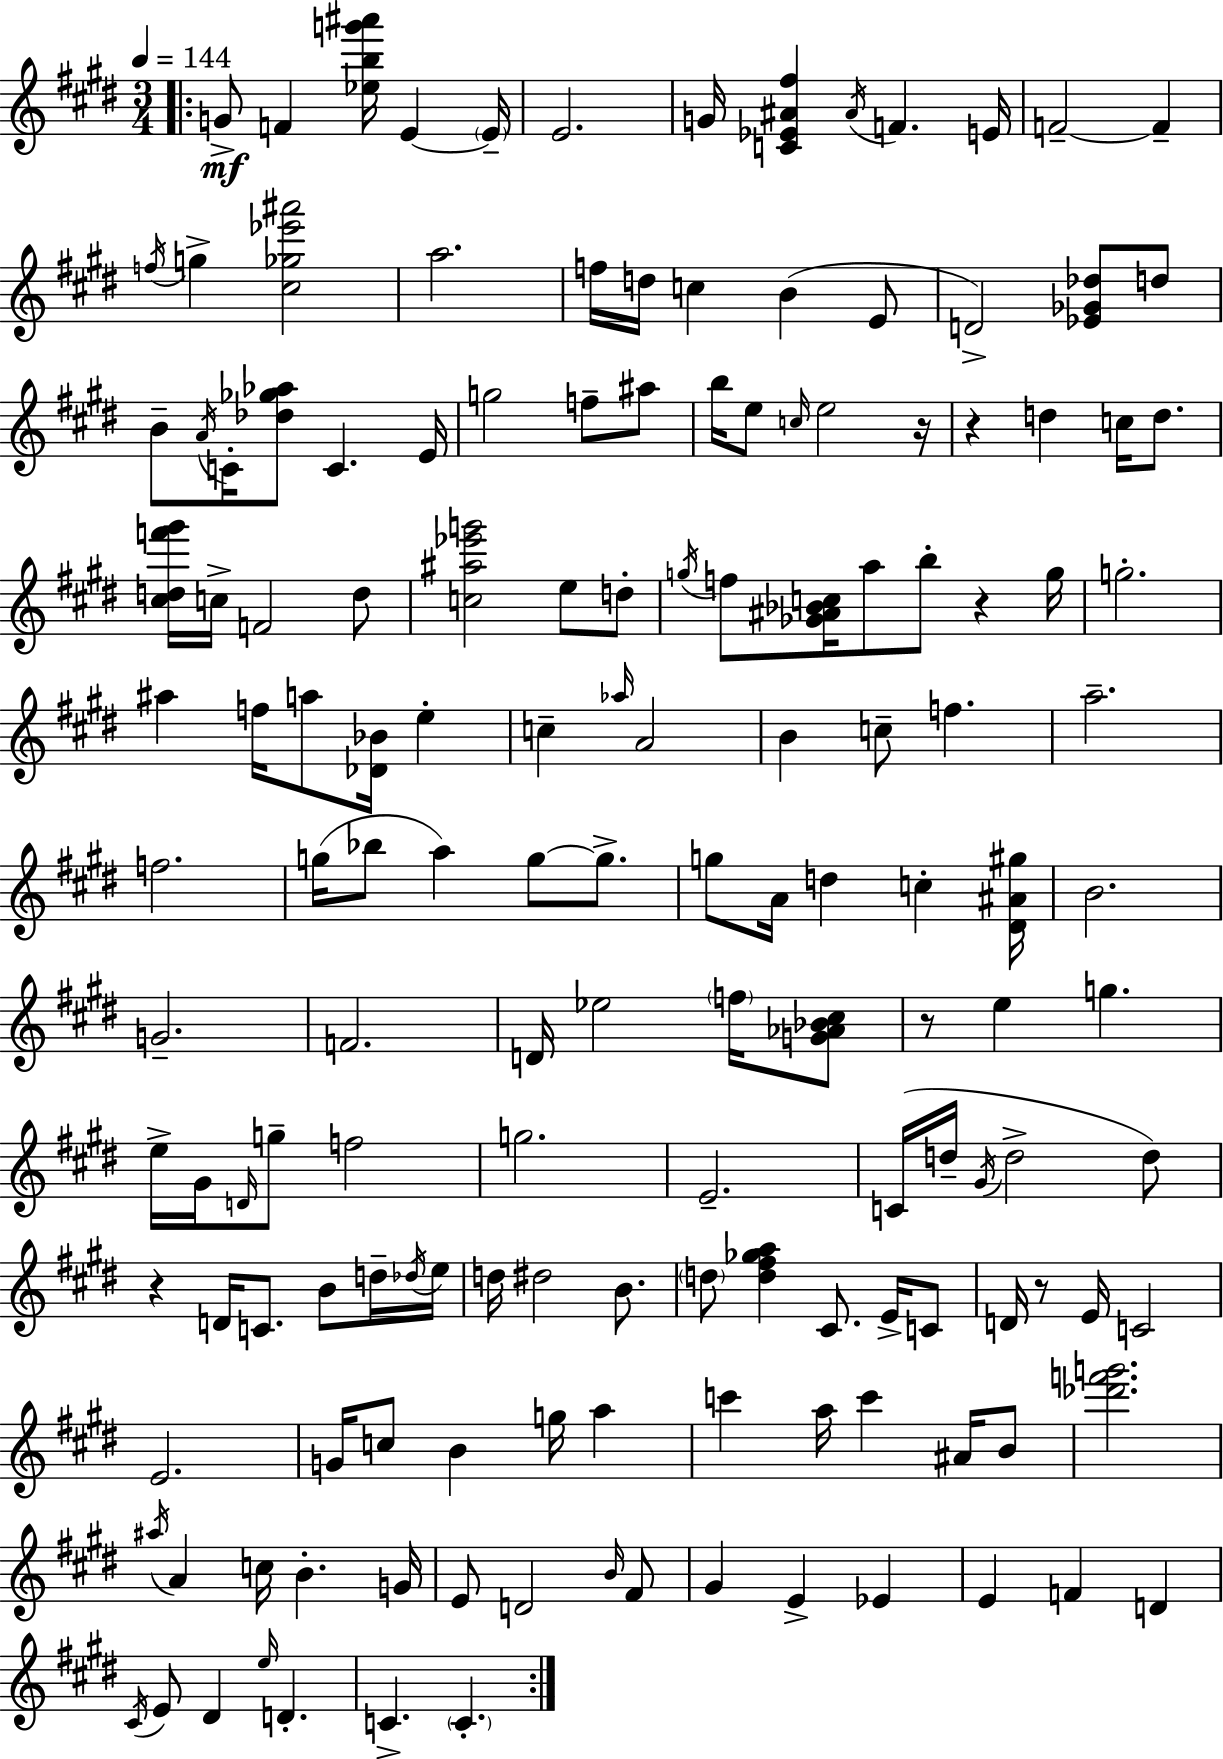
{
  \clef treble
  \numericTimeSignature
  \time 3/4
  \key e \major
  \tempo 4 = 144
  \repeat volta 2 { \bar ".|:" g'8->\mf f'4 <ees'' b'' g''' ais'''>16 e'4~ \parenthesize e'16-- | e'2. | g'16 <c' ees' ais' fis''>4 \acciaccatura { ais'16 } f'4. e'16 | f'2--~ f'4-- | \break \acciaccatura { f''16 } g''4-> <cis'' ges'' ees''' ais'''>2 | a''2. | f''16 d''16 c''4 b'4( e'8 | d'2->) <ees' ges' des''>8 d''8 | \break b'8-- \acciaccatura { a'16 } c'16-. <des'' ges'' aes''>8 c'4. e'16 | g''2 f''8-- ais''8 | b''16 e''8 \grace { c''16 } e''2 r16 | r4 d''4 c''16 d''8. | \break <cis'' d'' f''' gis'''>16 c''16-> f'2 d''8 | <c'' ais'' ees''' g'''>2 e''8 d''8-. | \acciaccatura { g''16 } f''8 <ges' ais' bes' c''>16 a''8 b''8-. r4 g''16 | g''2.-. | \break ais''4 f''16 a''8 <des' bes'>16 e''4-. | c''4-- \grace { aes''16 } a'2 | b'4 c''8-- f''4. | a''2.-- | \break f''2. | g''16( bes''8 a''4) g''8~ g''8.-> | g''8 a'16 d''4 c''4-. <dis' ais' gis''>16 | b'2. | \break g'2.-- | f'2. | d'16 ees''2 \parenthesize f''16 <g' aes' bes' cis''>8 | r8 e''4 g''4. | \break e''16-> gis'16 \grace { d'16 } g''8-- f''2 | g''2. | e'2.-- | c'16( d''16-- \acciaccatura { gis'16 } d''2-> d''8) | \break r4 d'16 c'8. b'8 d''16-- \acciaccatura { des''16 } e''16 | d''16 dis''2 b'8. | \parenthesize d''8 <d'' fis'' ges'' a''>4 cis'8. e'16-> c'8 | d'16 r8 e'16 c'2 | \break e'2. | g'16 c''8 b'4 g''16 a''4 | c'''4 a''16 c'''4 ais'16 b'8 | <des''' f''' g'''>2. | \break \acciaccatura { ais''16 } a'4 c''16 b'4.-. g'16 | e'8 d'2 \grace { b'16 } fis'8 | gis'4 e'4-> ees'4 | e'4 f'4 d'4 | \break \acciaccatura { cis'16 } e'8 dis'4 \grace { e''16 } d'4.-. | c'4.-> \parenthesize c'4.-. | }
}